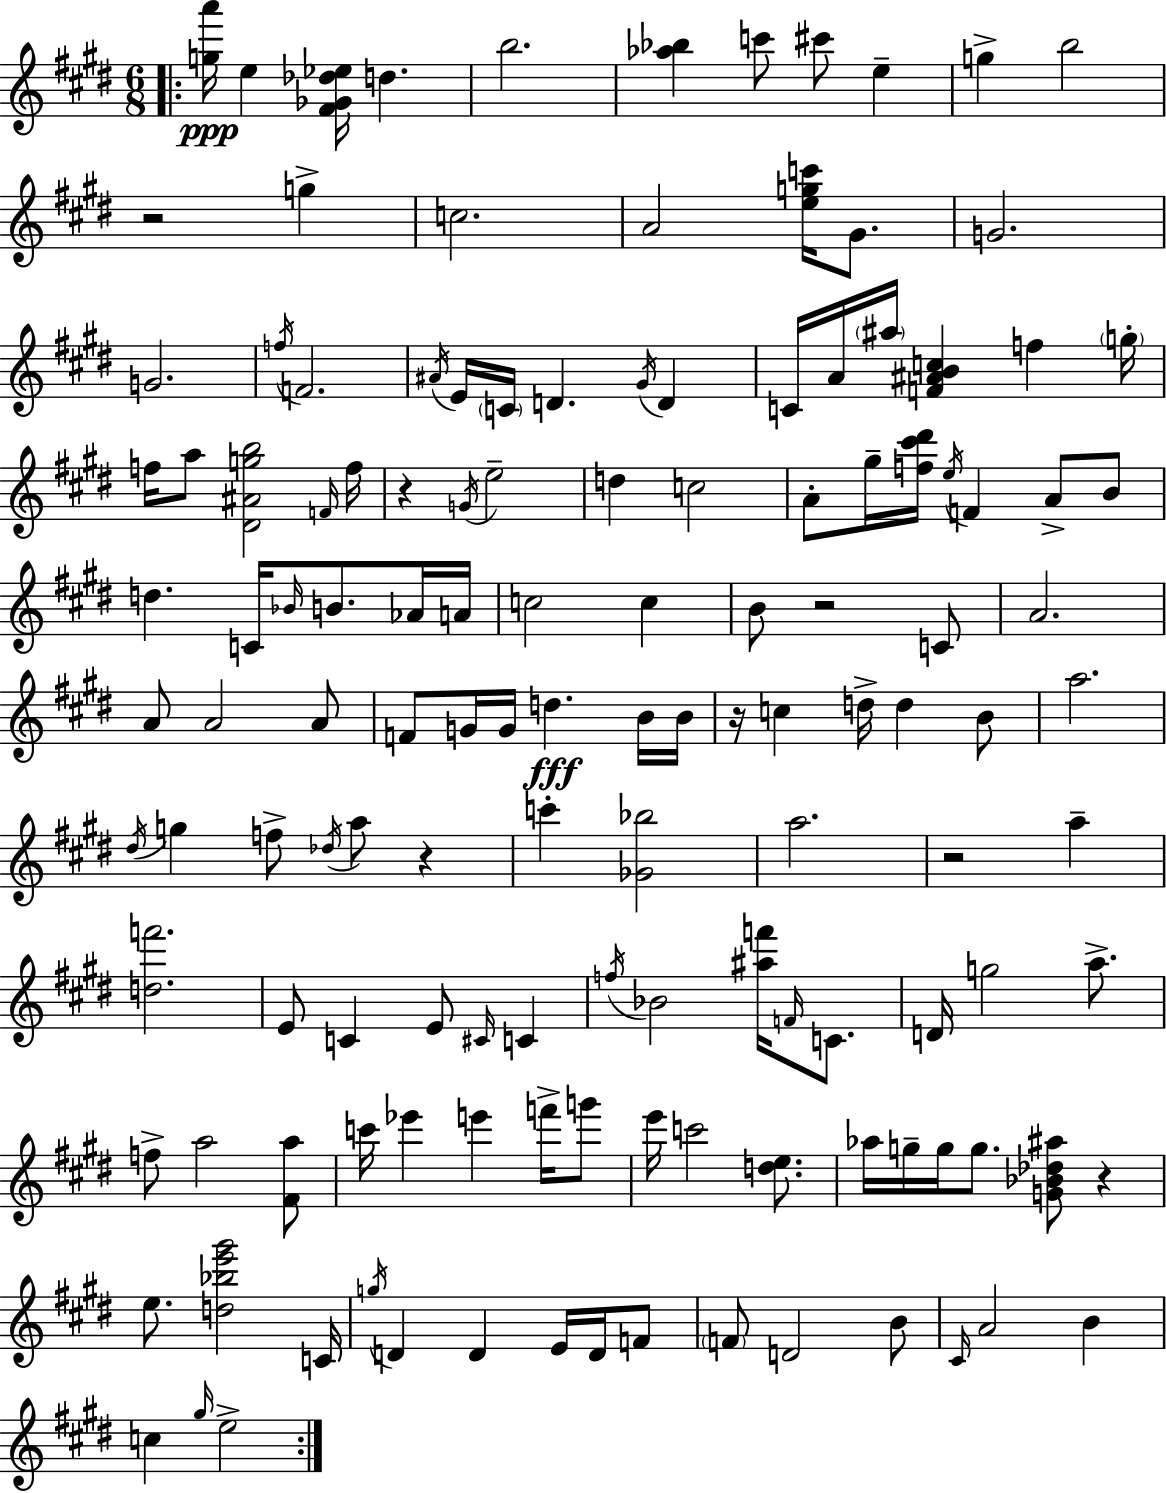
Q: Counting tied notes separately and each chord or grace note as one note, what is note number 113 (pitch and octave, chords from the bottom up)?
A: E5